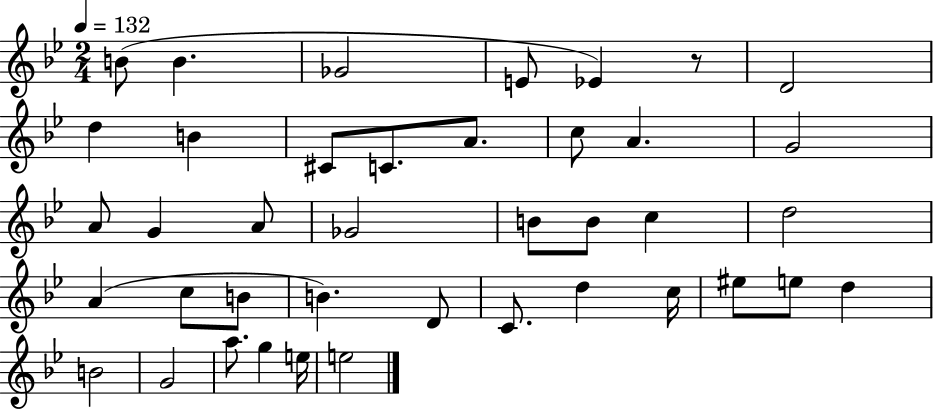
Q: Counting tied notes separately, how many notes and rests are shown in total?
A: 40